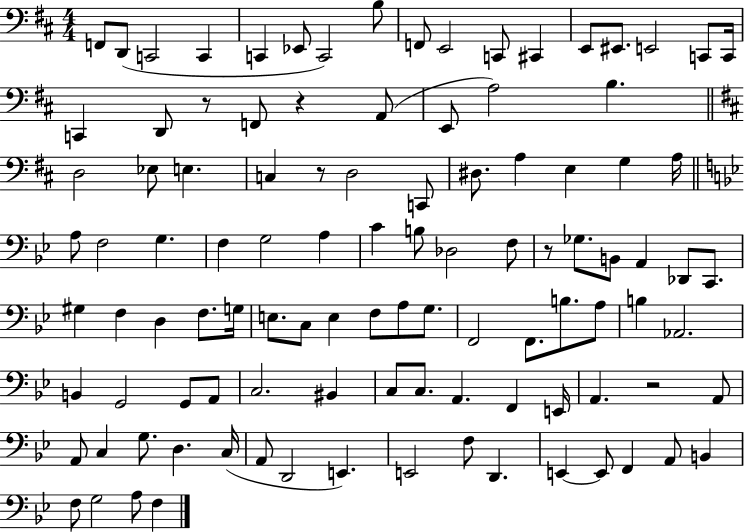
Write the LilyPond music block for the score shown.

{
  \clef bass
  \numericTimeSignature
  \time 4/4
  \key d \major
  f,8 d,8( c,2 c,4 | c,4 ees,8 c,2) b8 | f,8 e,2 c,8 cis,4 | e,8 eis,8. e,2 c,8 c,16 | \break c,4 d,8 r8 f,8 r4 a,8( | e,8 a2) b4. | \bar "||" \break \key b \minor d2 ees8 e4. | c4 r8 d2 c,8 | dis8. a4 e4 g4 a16 | \bar "||" \break \key bes \major a8 f2 g4. | f4 g2 a4 | c'4 b8 des2 f8 | r8 ges8. b,8 a,4 des,8 c,8. | \break gis4 f4 d4 f8. g16 | e8. c8 e4 f8 a8 g8. | f,2 f,8. b8. a8 | b4 aes,2. | \break b,4 g,2 g,8 a,8 | c2. bis,4 | c8 c8. a,4. f,4 e,16 | a,4. r2 a,8 | \break a,8 c4 g8. d4. c16( | a,8 d,2 e,4.) | e,2 f8 d,4. | e,4~ e,8 f,4 a,8 b,4 | \break f8 g2 a8 f4 | \bar "|."
}